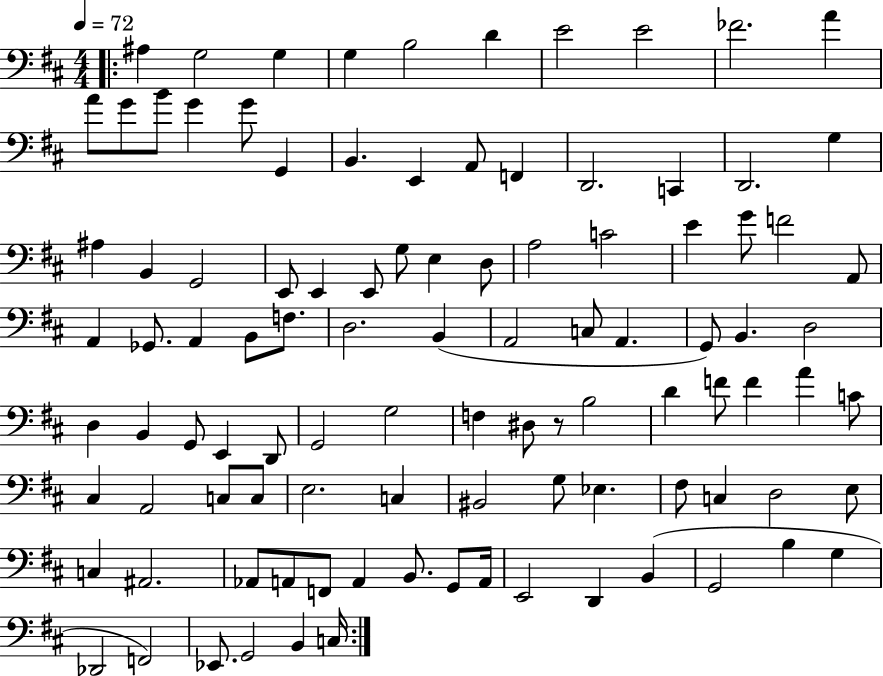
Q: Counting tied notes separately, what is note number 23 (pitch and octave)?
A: D2